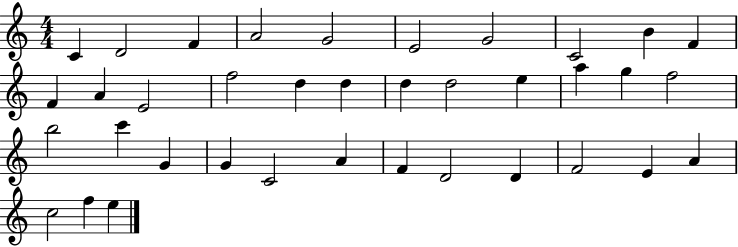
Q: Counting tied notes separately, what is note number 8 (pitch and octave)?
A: C4